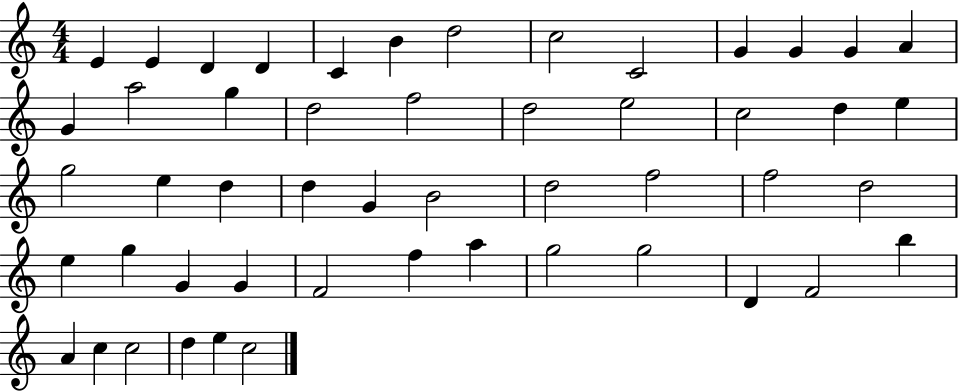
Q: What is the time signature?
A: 4/4